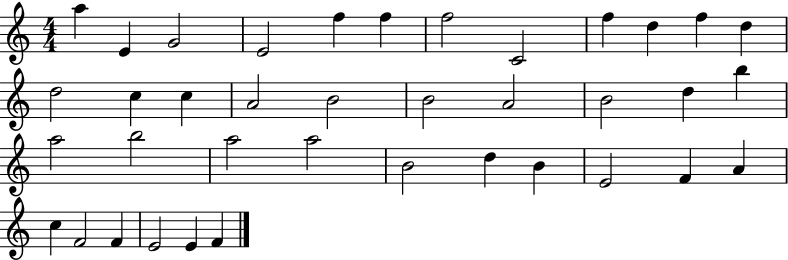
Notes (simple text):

A5/q E4/q G4/h E4/h F5/q F5/q F5/h C4/h F5/q D5/q F5/q D5/q D5/h C5/q C5/q A4/h B4/h B4/h A4/h B4/h D5/q B5/q A5/h B5/h A5/h A5/h B4/h D5/q B4/q E4/h F4/q A4/q C5/q F4/h F4/q E4/h E4/q F4/q